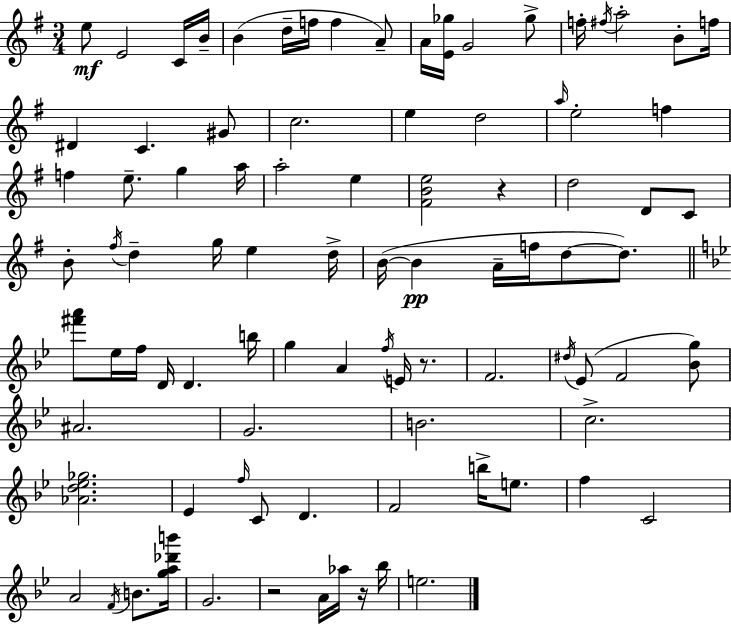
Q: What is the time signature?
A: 3/4